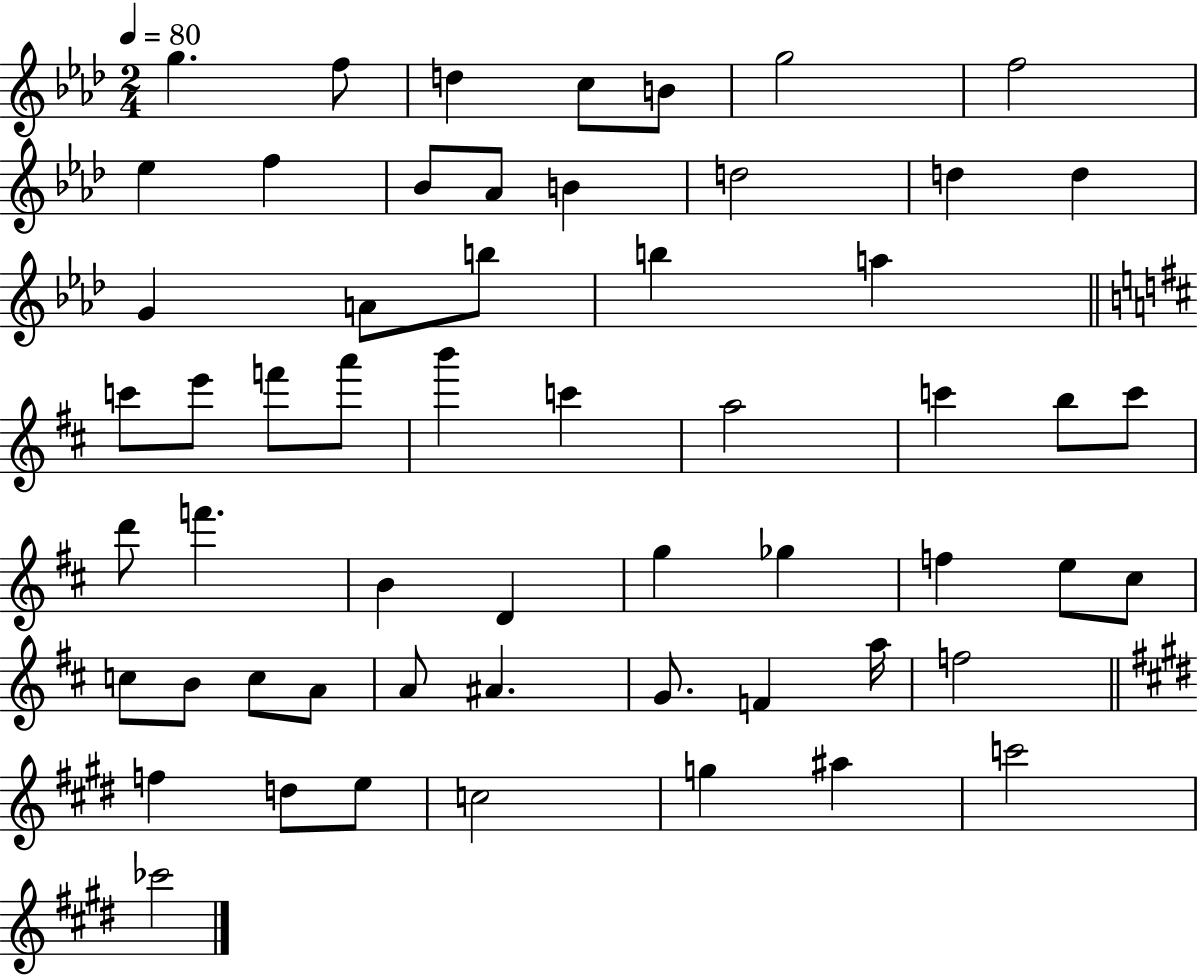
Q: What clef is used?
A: treble